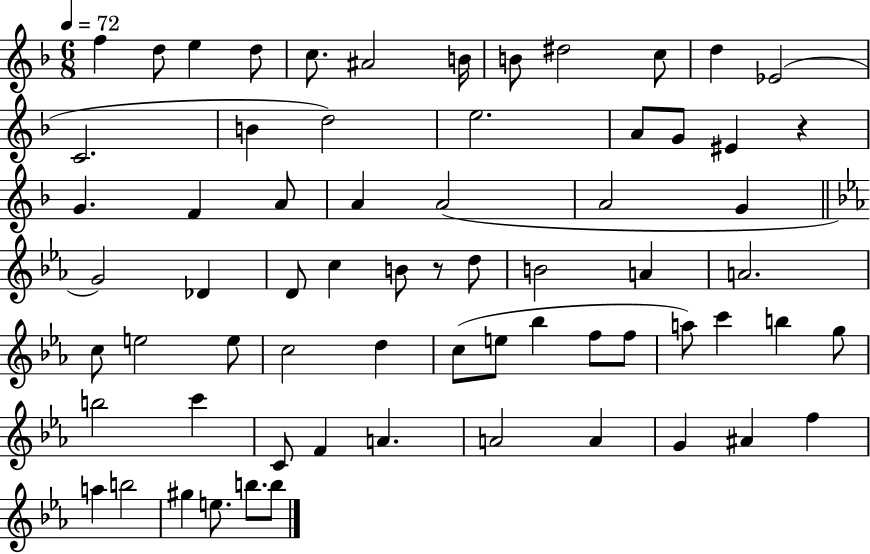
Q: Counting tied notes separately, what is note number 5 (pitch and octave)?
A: C5